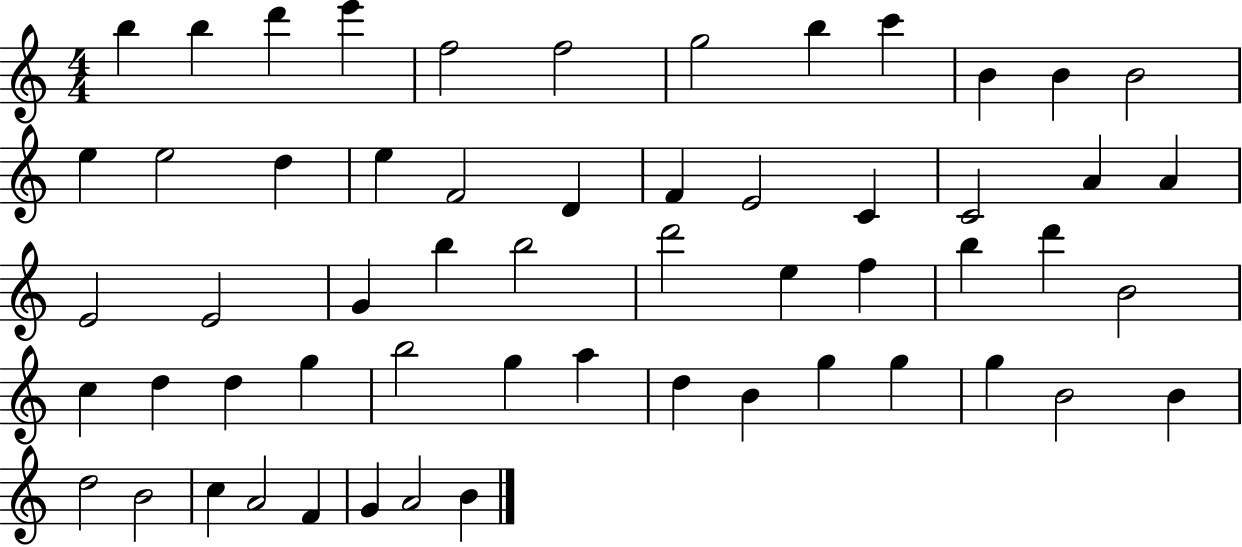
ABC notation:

X:1
T:
M:4/4
L:1/8
K:C
b2 b2 d'2 e'2 | f4 f4 | g4 b2 c'2 | B2 B2 B4 |
e2 e4 d2 | e2 F4 D2 | F2 E4 C2 | C4 A2 A2 |
E4 E4 | G2 b2 b4 | d'4 e2 f2 | b2 d'2 B4 |
c2 d2 d2 g2 | b4 g2 a2 | d2 B2 g2 g2 | g2 B4 B2 |
d4 B4 | c2 A4 F2 | G2 A4 B2 |]